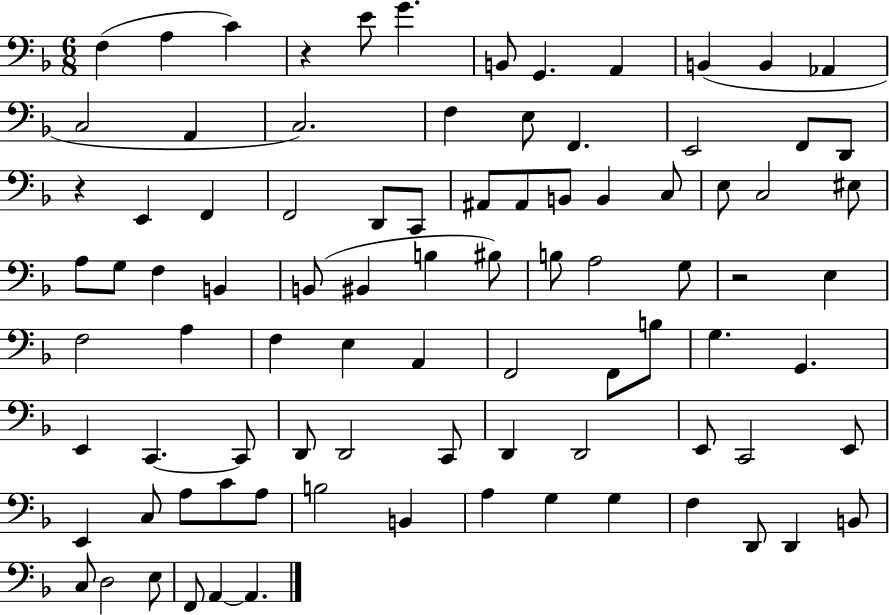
{
  \clef bass
  \numericTimeSignature
  \time 6/8
  \key f \major
  f4( a4 c'4) | r4 e'8 g'4. | b,8 g,4. a,4 | b,4( b,4 aes,4 | \break c2 a,4 | c2.) | f4 e8 f,4. | e,2 f,8 d,8 | \break r4 e,4 f,4 | f,2 d,8 c,8 | ais,8 ais,8 b,8 b,4 c8 | e8 c2 eis8 | \break a8 g8 f4 b,4 | b,8( bis,4 b4 bis8) | b8 a2 g8 | r2 e4 | \break f2 a4 | f4 e4 a,4 | f,2 f,8 b8 | g4. g,4. | \break e,4 c,4.~ c,8 | d,8 d,2 c,8 | d,4 d,2 | e,8 c,2 e,8 | \break e,4 c8 a8 c'8 a8 | b2 b,4 | a4 g4 g4 | f4 d,8 d,4 b,8 | \break c8 d2 e8 | f,8 a,4~ a,4. | \bar "|."
}